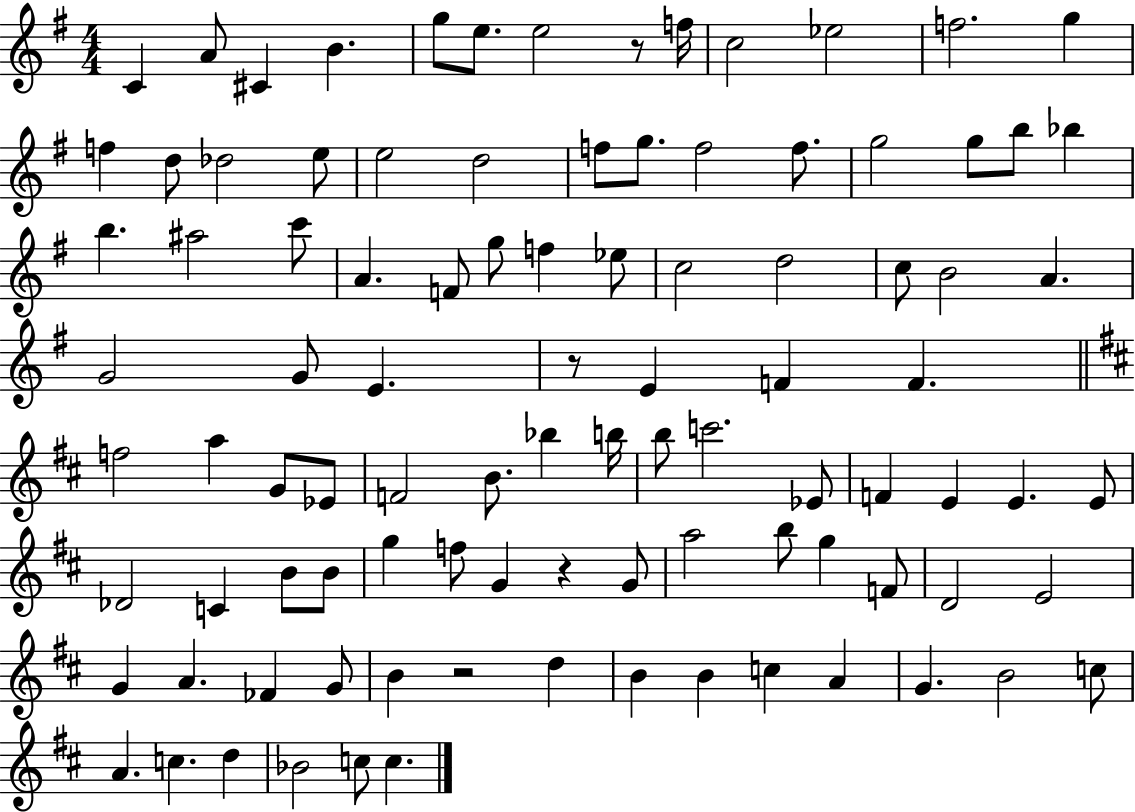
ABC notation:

X:1
T:
M:4/4
L:1/8
K:G
C2 A ^C2 B3 | g e3/2 e4 z =f/2 | c4 _e4 | =f6 g2 |
=f2 d _d4 e | e4 d4 | =f g3/2 =f4 =f3/2 | g4 g b _b2 |
b3 ^a4 c' | A3 =F g =f2 _e | c4 d4 | c B4 A3 |
G4 G E3 | z E2 =F2 =F3 ||
K:D
=f4 a2 G _E | =F4 B3/2 _b2 =b/2 | b =c'6 _E | =F2 E2 E3 E |
_D4 =C2 B B | g2 =f G2 z2 G | a4 b g2 =F | D4 E4 |
G2 A3 _F2 G | B2 z4 d2 | B2 B2 =c2 A2 | G3 B4 =c |
A3 =c3 d2 | _B4 =c =c3 |]